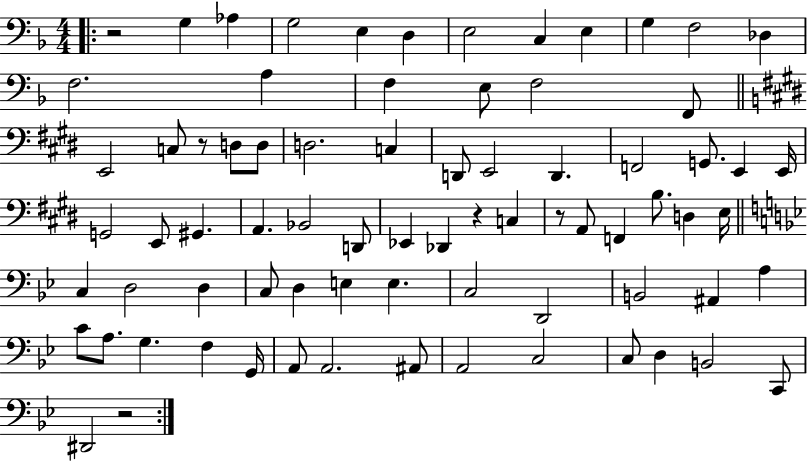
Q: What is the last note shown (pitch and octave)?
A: D#2